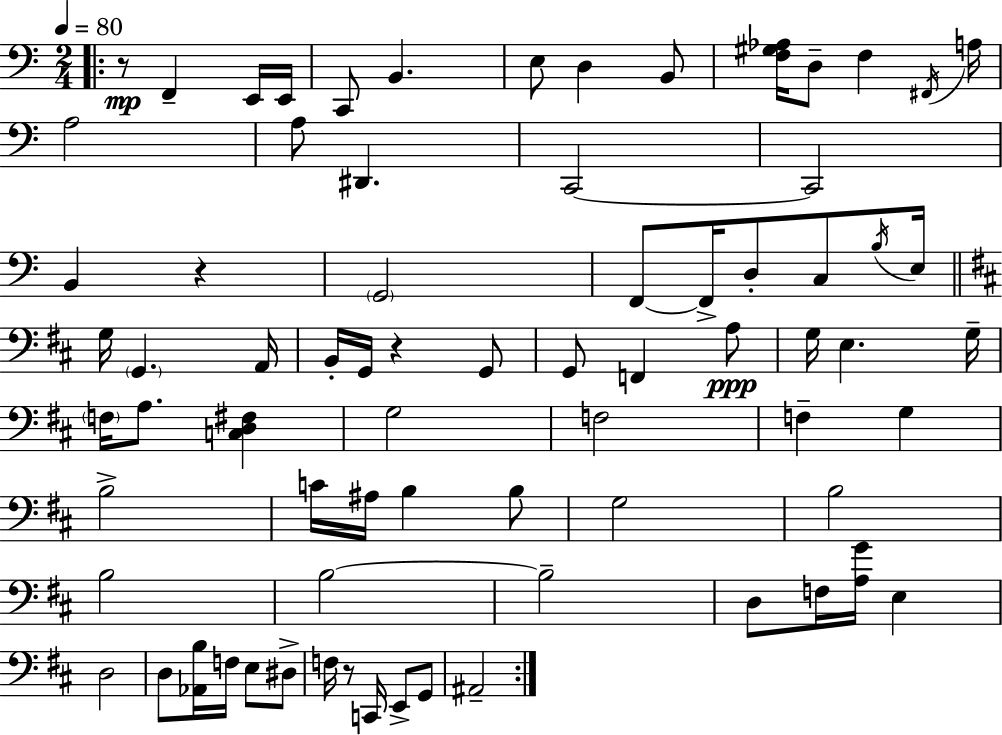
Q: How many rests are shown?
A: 4